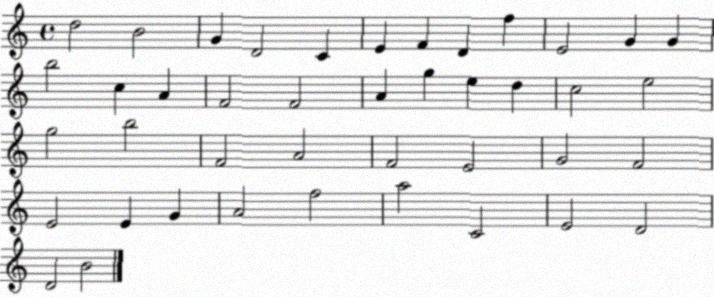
X:1
T:
M:C
L:1/8
K:C
d4 B4 | G2 D4 C2 | E2 F2 D2 f2 | E4 G2 G2 |
b4 c2 A2 | F4 F4 | A2 g2 e2 d2 | c4 e4 |
g4 b4 | F4 A4 | F4 E4 | G4 F4 |
E4 E2 G2 | A4 f4 | a4 C4 | E4 D4 |
D4 B4 |]